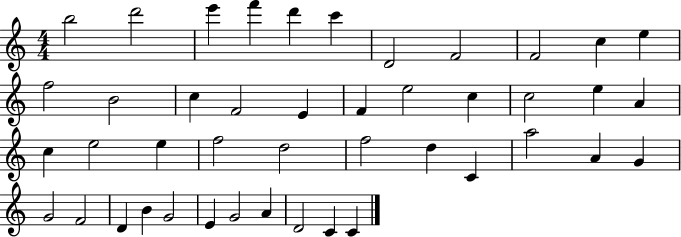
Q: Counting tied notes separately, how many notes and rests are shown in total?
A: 44